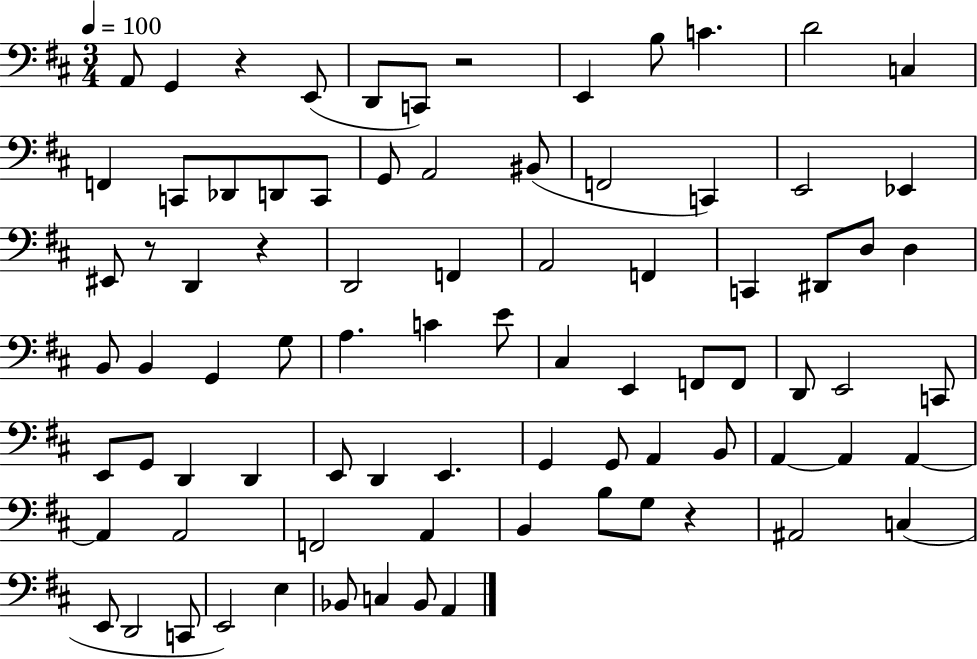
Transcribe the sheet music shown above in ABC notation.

X:1
T:
M:3/4
L:1/8
Q:1/4=100
K:D clef=bass
A,, G,,2 z2 (E,, | D,, =C,,) z4 | E,,2 B, =C3 | D4 =C,2 |
=F,,2 =C,, _D,, =D,, =C,, | G,, A,,4 (^B,, | =F,,4 =C,,2) | E,,4 _E,,2 |
^E,, z D,,2 z2 | D,,4 =F,,2 | A,,4 =F,,2 | =C,,2 ^D,, =D, =D,2 |
B,, B,,2 G,,2 G, | A,3 =C2 E | C,2 E,,2 =F,, =F,, | D,, E,,4 =C,, |
E,, G,, D,,2 D,,2 | E,, D,,2 E,,3 | G,,2 G,, A,,2 B,, | A,,2- A,,2 A,,2- |
A,,2 A,,4 | =F,,4 A,,2 | B,,2 B, G, z2 | ^A,,4 (=C,2 |
E,, D,,4 =C,, | E,,4) E,2 | _B,, =C,2 _B,, A,,2 |]